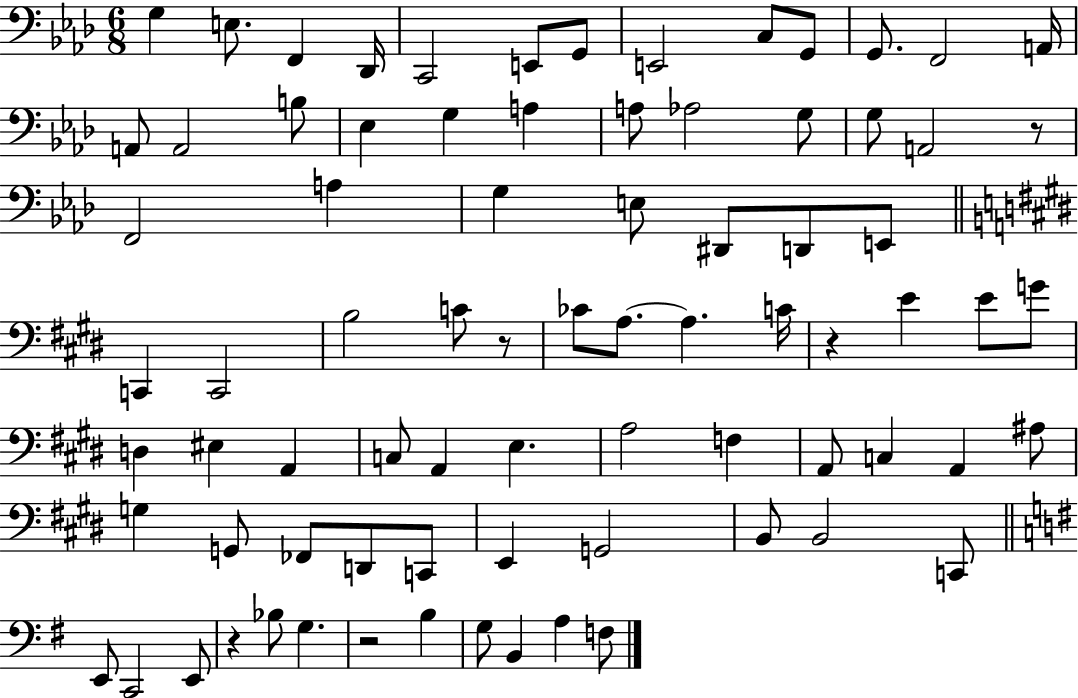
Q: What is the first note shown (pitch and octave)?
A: G3